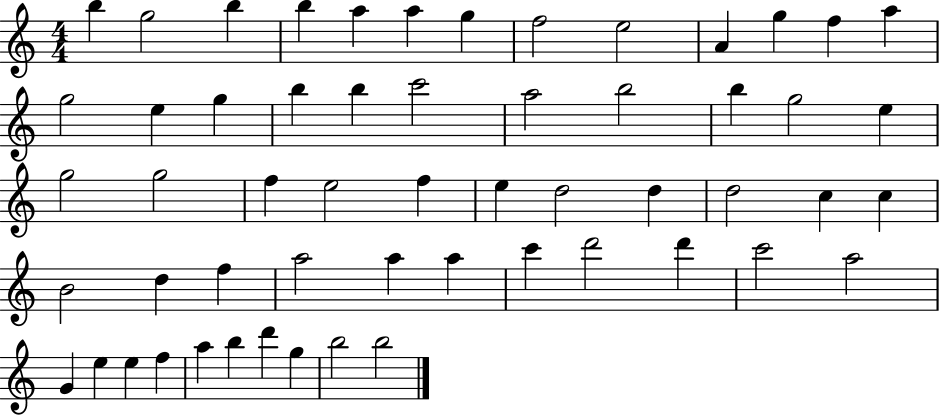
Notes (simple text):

B5/q G5/h B5/q B5/q A5/q A5/q G5/q F5/h E5/h A4/q G5/q F5/q A5/q G5/h E5/q G5/q B5/q B5/q C6/h A5/h B5/h B5/q G5/h E5/q G5/h G5/h F5/q E5/h F5/q E5/q D5/h D5/q D5/h C5/q C5/q B4/h D5/q F5/q A5/h A5/q A5/q C6/q D6/h D6/q C6/h A5/h G4/q E5/q E5/q F5/q A5/q B5/q D6/q G5/q B5/h B5/h